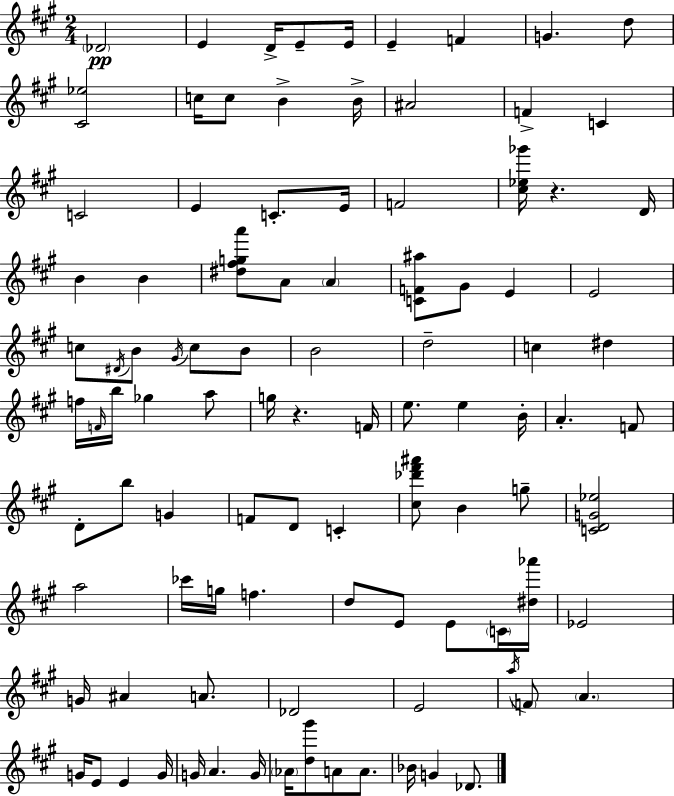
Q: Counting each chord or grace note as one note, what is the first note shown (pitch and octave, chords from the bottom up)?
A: Db4